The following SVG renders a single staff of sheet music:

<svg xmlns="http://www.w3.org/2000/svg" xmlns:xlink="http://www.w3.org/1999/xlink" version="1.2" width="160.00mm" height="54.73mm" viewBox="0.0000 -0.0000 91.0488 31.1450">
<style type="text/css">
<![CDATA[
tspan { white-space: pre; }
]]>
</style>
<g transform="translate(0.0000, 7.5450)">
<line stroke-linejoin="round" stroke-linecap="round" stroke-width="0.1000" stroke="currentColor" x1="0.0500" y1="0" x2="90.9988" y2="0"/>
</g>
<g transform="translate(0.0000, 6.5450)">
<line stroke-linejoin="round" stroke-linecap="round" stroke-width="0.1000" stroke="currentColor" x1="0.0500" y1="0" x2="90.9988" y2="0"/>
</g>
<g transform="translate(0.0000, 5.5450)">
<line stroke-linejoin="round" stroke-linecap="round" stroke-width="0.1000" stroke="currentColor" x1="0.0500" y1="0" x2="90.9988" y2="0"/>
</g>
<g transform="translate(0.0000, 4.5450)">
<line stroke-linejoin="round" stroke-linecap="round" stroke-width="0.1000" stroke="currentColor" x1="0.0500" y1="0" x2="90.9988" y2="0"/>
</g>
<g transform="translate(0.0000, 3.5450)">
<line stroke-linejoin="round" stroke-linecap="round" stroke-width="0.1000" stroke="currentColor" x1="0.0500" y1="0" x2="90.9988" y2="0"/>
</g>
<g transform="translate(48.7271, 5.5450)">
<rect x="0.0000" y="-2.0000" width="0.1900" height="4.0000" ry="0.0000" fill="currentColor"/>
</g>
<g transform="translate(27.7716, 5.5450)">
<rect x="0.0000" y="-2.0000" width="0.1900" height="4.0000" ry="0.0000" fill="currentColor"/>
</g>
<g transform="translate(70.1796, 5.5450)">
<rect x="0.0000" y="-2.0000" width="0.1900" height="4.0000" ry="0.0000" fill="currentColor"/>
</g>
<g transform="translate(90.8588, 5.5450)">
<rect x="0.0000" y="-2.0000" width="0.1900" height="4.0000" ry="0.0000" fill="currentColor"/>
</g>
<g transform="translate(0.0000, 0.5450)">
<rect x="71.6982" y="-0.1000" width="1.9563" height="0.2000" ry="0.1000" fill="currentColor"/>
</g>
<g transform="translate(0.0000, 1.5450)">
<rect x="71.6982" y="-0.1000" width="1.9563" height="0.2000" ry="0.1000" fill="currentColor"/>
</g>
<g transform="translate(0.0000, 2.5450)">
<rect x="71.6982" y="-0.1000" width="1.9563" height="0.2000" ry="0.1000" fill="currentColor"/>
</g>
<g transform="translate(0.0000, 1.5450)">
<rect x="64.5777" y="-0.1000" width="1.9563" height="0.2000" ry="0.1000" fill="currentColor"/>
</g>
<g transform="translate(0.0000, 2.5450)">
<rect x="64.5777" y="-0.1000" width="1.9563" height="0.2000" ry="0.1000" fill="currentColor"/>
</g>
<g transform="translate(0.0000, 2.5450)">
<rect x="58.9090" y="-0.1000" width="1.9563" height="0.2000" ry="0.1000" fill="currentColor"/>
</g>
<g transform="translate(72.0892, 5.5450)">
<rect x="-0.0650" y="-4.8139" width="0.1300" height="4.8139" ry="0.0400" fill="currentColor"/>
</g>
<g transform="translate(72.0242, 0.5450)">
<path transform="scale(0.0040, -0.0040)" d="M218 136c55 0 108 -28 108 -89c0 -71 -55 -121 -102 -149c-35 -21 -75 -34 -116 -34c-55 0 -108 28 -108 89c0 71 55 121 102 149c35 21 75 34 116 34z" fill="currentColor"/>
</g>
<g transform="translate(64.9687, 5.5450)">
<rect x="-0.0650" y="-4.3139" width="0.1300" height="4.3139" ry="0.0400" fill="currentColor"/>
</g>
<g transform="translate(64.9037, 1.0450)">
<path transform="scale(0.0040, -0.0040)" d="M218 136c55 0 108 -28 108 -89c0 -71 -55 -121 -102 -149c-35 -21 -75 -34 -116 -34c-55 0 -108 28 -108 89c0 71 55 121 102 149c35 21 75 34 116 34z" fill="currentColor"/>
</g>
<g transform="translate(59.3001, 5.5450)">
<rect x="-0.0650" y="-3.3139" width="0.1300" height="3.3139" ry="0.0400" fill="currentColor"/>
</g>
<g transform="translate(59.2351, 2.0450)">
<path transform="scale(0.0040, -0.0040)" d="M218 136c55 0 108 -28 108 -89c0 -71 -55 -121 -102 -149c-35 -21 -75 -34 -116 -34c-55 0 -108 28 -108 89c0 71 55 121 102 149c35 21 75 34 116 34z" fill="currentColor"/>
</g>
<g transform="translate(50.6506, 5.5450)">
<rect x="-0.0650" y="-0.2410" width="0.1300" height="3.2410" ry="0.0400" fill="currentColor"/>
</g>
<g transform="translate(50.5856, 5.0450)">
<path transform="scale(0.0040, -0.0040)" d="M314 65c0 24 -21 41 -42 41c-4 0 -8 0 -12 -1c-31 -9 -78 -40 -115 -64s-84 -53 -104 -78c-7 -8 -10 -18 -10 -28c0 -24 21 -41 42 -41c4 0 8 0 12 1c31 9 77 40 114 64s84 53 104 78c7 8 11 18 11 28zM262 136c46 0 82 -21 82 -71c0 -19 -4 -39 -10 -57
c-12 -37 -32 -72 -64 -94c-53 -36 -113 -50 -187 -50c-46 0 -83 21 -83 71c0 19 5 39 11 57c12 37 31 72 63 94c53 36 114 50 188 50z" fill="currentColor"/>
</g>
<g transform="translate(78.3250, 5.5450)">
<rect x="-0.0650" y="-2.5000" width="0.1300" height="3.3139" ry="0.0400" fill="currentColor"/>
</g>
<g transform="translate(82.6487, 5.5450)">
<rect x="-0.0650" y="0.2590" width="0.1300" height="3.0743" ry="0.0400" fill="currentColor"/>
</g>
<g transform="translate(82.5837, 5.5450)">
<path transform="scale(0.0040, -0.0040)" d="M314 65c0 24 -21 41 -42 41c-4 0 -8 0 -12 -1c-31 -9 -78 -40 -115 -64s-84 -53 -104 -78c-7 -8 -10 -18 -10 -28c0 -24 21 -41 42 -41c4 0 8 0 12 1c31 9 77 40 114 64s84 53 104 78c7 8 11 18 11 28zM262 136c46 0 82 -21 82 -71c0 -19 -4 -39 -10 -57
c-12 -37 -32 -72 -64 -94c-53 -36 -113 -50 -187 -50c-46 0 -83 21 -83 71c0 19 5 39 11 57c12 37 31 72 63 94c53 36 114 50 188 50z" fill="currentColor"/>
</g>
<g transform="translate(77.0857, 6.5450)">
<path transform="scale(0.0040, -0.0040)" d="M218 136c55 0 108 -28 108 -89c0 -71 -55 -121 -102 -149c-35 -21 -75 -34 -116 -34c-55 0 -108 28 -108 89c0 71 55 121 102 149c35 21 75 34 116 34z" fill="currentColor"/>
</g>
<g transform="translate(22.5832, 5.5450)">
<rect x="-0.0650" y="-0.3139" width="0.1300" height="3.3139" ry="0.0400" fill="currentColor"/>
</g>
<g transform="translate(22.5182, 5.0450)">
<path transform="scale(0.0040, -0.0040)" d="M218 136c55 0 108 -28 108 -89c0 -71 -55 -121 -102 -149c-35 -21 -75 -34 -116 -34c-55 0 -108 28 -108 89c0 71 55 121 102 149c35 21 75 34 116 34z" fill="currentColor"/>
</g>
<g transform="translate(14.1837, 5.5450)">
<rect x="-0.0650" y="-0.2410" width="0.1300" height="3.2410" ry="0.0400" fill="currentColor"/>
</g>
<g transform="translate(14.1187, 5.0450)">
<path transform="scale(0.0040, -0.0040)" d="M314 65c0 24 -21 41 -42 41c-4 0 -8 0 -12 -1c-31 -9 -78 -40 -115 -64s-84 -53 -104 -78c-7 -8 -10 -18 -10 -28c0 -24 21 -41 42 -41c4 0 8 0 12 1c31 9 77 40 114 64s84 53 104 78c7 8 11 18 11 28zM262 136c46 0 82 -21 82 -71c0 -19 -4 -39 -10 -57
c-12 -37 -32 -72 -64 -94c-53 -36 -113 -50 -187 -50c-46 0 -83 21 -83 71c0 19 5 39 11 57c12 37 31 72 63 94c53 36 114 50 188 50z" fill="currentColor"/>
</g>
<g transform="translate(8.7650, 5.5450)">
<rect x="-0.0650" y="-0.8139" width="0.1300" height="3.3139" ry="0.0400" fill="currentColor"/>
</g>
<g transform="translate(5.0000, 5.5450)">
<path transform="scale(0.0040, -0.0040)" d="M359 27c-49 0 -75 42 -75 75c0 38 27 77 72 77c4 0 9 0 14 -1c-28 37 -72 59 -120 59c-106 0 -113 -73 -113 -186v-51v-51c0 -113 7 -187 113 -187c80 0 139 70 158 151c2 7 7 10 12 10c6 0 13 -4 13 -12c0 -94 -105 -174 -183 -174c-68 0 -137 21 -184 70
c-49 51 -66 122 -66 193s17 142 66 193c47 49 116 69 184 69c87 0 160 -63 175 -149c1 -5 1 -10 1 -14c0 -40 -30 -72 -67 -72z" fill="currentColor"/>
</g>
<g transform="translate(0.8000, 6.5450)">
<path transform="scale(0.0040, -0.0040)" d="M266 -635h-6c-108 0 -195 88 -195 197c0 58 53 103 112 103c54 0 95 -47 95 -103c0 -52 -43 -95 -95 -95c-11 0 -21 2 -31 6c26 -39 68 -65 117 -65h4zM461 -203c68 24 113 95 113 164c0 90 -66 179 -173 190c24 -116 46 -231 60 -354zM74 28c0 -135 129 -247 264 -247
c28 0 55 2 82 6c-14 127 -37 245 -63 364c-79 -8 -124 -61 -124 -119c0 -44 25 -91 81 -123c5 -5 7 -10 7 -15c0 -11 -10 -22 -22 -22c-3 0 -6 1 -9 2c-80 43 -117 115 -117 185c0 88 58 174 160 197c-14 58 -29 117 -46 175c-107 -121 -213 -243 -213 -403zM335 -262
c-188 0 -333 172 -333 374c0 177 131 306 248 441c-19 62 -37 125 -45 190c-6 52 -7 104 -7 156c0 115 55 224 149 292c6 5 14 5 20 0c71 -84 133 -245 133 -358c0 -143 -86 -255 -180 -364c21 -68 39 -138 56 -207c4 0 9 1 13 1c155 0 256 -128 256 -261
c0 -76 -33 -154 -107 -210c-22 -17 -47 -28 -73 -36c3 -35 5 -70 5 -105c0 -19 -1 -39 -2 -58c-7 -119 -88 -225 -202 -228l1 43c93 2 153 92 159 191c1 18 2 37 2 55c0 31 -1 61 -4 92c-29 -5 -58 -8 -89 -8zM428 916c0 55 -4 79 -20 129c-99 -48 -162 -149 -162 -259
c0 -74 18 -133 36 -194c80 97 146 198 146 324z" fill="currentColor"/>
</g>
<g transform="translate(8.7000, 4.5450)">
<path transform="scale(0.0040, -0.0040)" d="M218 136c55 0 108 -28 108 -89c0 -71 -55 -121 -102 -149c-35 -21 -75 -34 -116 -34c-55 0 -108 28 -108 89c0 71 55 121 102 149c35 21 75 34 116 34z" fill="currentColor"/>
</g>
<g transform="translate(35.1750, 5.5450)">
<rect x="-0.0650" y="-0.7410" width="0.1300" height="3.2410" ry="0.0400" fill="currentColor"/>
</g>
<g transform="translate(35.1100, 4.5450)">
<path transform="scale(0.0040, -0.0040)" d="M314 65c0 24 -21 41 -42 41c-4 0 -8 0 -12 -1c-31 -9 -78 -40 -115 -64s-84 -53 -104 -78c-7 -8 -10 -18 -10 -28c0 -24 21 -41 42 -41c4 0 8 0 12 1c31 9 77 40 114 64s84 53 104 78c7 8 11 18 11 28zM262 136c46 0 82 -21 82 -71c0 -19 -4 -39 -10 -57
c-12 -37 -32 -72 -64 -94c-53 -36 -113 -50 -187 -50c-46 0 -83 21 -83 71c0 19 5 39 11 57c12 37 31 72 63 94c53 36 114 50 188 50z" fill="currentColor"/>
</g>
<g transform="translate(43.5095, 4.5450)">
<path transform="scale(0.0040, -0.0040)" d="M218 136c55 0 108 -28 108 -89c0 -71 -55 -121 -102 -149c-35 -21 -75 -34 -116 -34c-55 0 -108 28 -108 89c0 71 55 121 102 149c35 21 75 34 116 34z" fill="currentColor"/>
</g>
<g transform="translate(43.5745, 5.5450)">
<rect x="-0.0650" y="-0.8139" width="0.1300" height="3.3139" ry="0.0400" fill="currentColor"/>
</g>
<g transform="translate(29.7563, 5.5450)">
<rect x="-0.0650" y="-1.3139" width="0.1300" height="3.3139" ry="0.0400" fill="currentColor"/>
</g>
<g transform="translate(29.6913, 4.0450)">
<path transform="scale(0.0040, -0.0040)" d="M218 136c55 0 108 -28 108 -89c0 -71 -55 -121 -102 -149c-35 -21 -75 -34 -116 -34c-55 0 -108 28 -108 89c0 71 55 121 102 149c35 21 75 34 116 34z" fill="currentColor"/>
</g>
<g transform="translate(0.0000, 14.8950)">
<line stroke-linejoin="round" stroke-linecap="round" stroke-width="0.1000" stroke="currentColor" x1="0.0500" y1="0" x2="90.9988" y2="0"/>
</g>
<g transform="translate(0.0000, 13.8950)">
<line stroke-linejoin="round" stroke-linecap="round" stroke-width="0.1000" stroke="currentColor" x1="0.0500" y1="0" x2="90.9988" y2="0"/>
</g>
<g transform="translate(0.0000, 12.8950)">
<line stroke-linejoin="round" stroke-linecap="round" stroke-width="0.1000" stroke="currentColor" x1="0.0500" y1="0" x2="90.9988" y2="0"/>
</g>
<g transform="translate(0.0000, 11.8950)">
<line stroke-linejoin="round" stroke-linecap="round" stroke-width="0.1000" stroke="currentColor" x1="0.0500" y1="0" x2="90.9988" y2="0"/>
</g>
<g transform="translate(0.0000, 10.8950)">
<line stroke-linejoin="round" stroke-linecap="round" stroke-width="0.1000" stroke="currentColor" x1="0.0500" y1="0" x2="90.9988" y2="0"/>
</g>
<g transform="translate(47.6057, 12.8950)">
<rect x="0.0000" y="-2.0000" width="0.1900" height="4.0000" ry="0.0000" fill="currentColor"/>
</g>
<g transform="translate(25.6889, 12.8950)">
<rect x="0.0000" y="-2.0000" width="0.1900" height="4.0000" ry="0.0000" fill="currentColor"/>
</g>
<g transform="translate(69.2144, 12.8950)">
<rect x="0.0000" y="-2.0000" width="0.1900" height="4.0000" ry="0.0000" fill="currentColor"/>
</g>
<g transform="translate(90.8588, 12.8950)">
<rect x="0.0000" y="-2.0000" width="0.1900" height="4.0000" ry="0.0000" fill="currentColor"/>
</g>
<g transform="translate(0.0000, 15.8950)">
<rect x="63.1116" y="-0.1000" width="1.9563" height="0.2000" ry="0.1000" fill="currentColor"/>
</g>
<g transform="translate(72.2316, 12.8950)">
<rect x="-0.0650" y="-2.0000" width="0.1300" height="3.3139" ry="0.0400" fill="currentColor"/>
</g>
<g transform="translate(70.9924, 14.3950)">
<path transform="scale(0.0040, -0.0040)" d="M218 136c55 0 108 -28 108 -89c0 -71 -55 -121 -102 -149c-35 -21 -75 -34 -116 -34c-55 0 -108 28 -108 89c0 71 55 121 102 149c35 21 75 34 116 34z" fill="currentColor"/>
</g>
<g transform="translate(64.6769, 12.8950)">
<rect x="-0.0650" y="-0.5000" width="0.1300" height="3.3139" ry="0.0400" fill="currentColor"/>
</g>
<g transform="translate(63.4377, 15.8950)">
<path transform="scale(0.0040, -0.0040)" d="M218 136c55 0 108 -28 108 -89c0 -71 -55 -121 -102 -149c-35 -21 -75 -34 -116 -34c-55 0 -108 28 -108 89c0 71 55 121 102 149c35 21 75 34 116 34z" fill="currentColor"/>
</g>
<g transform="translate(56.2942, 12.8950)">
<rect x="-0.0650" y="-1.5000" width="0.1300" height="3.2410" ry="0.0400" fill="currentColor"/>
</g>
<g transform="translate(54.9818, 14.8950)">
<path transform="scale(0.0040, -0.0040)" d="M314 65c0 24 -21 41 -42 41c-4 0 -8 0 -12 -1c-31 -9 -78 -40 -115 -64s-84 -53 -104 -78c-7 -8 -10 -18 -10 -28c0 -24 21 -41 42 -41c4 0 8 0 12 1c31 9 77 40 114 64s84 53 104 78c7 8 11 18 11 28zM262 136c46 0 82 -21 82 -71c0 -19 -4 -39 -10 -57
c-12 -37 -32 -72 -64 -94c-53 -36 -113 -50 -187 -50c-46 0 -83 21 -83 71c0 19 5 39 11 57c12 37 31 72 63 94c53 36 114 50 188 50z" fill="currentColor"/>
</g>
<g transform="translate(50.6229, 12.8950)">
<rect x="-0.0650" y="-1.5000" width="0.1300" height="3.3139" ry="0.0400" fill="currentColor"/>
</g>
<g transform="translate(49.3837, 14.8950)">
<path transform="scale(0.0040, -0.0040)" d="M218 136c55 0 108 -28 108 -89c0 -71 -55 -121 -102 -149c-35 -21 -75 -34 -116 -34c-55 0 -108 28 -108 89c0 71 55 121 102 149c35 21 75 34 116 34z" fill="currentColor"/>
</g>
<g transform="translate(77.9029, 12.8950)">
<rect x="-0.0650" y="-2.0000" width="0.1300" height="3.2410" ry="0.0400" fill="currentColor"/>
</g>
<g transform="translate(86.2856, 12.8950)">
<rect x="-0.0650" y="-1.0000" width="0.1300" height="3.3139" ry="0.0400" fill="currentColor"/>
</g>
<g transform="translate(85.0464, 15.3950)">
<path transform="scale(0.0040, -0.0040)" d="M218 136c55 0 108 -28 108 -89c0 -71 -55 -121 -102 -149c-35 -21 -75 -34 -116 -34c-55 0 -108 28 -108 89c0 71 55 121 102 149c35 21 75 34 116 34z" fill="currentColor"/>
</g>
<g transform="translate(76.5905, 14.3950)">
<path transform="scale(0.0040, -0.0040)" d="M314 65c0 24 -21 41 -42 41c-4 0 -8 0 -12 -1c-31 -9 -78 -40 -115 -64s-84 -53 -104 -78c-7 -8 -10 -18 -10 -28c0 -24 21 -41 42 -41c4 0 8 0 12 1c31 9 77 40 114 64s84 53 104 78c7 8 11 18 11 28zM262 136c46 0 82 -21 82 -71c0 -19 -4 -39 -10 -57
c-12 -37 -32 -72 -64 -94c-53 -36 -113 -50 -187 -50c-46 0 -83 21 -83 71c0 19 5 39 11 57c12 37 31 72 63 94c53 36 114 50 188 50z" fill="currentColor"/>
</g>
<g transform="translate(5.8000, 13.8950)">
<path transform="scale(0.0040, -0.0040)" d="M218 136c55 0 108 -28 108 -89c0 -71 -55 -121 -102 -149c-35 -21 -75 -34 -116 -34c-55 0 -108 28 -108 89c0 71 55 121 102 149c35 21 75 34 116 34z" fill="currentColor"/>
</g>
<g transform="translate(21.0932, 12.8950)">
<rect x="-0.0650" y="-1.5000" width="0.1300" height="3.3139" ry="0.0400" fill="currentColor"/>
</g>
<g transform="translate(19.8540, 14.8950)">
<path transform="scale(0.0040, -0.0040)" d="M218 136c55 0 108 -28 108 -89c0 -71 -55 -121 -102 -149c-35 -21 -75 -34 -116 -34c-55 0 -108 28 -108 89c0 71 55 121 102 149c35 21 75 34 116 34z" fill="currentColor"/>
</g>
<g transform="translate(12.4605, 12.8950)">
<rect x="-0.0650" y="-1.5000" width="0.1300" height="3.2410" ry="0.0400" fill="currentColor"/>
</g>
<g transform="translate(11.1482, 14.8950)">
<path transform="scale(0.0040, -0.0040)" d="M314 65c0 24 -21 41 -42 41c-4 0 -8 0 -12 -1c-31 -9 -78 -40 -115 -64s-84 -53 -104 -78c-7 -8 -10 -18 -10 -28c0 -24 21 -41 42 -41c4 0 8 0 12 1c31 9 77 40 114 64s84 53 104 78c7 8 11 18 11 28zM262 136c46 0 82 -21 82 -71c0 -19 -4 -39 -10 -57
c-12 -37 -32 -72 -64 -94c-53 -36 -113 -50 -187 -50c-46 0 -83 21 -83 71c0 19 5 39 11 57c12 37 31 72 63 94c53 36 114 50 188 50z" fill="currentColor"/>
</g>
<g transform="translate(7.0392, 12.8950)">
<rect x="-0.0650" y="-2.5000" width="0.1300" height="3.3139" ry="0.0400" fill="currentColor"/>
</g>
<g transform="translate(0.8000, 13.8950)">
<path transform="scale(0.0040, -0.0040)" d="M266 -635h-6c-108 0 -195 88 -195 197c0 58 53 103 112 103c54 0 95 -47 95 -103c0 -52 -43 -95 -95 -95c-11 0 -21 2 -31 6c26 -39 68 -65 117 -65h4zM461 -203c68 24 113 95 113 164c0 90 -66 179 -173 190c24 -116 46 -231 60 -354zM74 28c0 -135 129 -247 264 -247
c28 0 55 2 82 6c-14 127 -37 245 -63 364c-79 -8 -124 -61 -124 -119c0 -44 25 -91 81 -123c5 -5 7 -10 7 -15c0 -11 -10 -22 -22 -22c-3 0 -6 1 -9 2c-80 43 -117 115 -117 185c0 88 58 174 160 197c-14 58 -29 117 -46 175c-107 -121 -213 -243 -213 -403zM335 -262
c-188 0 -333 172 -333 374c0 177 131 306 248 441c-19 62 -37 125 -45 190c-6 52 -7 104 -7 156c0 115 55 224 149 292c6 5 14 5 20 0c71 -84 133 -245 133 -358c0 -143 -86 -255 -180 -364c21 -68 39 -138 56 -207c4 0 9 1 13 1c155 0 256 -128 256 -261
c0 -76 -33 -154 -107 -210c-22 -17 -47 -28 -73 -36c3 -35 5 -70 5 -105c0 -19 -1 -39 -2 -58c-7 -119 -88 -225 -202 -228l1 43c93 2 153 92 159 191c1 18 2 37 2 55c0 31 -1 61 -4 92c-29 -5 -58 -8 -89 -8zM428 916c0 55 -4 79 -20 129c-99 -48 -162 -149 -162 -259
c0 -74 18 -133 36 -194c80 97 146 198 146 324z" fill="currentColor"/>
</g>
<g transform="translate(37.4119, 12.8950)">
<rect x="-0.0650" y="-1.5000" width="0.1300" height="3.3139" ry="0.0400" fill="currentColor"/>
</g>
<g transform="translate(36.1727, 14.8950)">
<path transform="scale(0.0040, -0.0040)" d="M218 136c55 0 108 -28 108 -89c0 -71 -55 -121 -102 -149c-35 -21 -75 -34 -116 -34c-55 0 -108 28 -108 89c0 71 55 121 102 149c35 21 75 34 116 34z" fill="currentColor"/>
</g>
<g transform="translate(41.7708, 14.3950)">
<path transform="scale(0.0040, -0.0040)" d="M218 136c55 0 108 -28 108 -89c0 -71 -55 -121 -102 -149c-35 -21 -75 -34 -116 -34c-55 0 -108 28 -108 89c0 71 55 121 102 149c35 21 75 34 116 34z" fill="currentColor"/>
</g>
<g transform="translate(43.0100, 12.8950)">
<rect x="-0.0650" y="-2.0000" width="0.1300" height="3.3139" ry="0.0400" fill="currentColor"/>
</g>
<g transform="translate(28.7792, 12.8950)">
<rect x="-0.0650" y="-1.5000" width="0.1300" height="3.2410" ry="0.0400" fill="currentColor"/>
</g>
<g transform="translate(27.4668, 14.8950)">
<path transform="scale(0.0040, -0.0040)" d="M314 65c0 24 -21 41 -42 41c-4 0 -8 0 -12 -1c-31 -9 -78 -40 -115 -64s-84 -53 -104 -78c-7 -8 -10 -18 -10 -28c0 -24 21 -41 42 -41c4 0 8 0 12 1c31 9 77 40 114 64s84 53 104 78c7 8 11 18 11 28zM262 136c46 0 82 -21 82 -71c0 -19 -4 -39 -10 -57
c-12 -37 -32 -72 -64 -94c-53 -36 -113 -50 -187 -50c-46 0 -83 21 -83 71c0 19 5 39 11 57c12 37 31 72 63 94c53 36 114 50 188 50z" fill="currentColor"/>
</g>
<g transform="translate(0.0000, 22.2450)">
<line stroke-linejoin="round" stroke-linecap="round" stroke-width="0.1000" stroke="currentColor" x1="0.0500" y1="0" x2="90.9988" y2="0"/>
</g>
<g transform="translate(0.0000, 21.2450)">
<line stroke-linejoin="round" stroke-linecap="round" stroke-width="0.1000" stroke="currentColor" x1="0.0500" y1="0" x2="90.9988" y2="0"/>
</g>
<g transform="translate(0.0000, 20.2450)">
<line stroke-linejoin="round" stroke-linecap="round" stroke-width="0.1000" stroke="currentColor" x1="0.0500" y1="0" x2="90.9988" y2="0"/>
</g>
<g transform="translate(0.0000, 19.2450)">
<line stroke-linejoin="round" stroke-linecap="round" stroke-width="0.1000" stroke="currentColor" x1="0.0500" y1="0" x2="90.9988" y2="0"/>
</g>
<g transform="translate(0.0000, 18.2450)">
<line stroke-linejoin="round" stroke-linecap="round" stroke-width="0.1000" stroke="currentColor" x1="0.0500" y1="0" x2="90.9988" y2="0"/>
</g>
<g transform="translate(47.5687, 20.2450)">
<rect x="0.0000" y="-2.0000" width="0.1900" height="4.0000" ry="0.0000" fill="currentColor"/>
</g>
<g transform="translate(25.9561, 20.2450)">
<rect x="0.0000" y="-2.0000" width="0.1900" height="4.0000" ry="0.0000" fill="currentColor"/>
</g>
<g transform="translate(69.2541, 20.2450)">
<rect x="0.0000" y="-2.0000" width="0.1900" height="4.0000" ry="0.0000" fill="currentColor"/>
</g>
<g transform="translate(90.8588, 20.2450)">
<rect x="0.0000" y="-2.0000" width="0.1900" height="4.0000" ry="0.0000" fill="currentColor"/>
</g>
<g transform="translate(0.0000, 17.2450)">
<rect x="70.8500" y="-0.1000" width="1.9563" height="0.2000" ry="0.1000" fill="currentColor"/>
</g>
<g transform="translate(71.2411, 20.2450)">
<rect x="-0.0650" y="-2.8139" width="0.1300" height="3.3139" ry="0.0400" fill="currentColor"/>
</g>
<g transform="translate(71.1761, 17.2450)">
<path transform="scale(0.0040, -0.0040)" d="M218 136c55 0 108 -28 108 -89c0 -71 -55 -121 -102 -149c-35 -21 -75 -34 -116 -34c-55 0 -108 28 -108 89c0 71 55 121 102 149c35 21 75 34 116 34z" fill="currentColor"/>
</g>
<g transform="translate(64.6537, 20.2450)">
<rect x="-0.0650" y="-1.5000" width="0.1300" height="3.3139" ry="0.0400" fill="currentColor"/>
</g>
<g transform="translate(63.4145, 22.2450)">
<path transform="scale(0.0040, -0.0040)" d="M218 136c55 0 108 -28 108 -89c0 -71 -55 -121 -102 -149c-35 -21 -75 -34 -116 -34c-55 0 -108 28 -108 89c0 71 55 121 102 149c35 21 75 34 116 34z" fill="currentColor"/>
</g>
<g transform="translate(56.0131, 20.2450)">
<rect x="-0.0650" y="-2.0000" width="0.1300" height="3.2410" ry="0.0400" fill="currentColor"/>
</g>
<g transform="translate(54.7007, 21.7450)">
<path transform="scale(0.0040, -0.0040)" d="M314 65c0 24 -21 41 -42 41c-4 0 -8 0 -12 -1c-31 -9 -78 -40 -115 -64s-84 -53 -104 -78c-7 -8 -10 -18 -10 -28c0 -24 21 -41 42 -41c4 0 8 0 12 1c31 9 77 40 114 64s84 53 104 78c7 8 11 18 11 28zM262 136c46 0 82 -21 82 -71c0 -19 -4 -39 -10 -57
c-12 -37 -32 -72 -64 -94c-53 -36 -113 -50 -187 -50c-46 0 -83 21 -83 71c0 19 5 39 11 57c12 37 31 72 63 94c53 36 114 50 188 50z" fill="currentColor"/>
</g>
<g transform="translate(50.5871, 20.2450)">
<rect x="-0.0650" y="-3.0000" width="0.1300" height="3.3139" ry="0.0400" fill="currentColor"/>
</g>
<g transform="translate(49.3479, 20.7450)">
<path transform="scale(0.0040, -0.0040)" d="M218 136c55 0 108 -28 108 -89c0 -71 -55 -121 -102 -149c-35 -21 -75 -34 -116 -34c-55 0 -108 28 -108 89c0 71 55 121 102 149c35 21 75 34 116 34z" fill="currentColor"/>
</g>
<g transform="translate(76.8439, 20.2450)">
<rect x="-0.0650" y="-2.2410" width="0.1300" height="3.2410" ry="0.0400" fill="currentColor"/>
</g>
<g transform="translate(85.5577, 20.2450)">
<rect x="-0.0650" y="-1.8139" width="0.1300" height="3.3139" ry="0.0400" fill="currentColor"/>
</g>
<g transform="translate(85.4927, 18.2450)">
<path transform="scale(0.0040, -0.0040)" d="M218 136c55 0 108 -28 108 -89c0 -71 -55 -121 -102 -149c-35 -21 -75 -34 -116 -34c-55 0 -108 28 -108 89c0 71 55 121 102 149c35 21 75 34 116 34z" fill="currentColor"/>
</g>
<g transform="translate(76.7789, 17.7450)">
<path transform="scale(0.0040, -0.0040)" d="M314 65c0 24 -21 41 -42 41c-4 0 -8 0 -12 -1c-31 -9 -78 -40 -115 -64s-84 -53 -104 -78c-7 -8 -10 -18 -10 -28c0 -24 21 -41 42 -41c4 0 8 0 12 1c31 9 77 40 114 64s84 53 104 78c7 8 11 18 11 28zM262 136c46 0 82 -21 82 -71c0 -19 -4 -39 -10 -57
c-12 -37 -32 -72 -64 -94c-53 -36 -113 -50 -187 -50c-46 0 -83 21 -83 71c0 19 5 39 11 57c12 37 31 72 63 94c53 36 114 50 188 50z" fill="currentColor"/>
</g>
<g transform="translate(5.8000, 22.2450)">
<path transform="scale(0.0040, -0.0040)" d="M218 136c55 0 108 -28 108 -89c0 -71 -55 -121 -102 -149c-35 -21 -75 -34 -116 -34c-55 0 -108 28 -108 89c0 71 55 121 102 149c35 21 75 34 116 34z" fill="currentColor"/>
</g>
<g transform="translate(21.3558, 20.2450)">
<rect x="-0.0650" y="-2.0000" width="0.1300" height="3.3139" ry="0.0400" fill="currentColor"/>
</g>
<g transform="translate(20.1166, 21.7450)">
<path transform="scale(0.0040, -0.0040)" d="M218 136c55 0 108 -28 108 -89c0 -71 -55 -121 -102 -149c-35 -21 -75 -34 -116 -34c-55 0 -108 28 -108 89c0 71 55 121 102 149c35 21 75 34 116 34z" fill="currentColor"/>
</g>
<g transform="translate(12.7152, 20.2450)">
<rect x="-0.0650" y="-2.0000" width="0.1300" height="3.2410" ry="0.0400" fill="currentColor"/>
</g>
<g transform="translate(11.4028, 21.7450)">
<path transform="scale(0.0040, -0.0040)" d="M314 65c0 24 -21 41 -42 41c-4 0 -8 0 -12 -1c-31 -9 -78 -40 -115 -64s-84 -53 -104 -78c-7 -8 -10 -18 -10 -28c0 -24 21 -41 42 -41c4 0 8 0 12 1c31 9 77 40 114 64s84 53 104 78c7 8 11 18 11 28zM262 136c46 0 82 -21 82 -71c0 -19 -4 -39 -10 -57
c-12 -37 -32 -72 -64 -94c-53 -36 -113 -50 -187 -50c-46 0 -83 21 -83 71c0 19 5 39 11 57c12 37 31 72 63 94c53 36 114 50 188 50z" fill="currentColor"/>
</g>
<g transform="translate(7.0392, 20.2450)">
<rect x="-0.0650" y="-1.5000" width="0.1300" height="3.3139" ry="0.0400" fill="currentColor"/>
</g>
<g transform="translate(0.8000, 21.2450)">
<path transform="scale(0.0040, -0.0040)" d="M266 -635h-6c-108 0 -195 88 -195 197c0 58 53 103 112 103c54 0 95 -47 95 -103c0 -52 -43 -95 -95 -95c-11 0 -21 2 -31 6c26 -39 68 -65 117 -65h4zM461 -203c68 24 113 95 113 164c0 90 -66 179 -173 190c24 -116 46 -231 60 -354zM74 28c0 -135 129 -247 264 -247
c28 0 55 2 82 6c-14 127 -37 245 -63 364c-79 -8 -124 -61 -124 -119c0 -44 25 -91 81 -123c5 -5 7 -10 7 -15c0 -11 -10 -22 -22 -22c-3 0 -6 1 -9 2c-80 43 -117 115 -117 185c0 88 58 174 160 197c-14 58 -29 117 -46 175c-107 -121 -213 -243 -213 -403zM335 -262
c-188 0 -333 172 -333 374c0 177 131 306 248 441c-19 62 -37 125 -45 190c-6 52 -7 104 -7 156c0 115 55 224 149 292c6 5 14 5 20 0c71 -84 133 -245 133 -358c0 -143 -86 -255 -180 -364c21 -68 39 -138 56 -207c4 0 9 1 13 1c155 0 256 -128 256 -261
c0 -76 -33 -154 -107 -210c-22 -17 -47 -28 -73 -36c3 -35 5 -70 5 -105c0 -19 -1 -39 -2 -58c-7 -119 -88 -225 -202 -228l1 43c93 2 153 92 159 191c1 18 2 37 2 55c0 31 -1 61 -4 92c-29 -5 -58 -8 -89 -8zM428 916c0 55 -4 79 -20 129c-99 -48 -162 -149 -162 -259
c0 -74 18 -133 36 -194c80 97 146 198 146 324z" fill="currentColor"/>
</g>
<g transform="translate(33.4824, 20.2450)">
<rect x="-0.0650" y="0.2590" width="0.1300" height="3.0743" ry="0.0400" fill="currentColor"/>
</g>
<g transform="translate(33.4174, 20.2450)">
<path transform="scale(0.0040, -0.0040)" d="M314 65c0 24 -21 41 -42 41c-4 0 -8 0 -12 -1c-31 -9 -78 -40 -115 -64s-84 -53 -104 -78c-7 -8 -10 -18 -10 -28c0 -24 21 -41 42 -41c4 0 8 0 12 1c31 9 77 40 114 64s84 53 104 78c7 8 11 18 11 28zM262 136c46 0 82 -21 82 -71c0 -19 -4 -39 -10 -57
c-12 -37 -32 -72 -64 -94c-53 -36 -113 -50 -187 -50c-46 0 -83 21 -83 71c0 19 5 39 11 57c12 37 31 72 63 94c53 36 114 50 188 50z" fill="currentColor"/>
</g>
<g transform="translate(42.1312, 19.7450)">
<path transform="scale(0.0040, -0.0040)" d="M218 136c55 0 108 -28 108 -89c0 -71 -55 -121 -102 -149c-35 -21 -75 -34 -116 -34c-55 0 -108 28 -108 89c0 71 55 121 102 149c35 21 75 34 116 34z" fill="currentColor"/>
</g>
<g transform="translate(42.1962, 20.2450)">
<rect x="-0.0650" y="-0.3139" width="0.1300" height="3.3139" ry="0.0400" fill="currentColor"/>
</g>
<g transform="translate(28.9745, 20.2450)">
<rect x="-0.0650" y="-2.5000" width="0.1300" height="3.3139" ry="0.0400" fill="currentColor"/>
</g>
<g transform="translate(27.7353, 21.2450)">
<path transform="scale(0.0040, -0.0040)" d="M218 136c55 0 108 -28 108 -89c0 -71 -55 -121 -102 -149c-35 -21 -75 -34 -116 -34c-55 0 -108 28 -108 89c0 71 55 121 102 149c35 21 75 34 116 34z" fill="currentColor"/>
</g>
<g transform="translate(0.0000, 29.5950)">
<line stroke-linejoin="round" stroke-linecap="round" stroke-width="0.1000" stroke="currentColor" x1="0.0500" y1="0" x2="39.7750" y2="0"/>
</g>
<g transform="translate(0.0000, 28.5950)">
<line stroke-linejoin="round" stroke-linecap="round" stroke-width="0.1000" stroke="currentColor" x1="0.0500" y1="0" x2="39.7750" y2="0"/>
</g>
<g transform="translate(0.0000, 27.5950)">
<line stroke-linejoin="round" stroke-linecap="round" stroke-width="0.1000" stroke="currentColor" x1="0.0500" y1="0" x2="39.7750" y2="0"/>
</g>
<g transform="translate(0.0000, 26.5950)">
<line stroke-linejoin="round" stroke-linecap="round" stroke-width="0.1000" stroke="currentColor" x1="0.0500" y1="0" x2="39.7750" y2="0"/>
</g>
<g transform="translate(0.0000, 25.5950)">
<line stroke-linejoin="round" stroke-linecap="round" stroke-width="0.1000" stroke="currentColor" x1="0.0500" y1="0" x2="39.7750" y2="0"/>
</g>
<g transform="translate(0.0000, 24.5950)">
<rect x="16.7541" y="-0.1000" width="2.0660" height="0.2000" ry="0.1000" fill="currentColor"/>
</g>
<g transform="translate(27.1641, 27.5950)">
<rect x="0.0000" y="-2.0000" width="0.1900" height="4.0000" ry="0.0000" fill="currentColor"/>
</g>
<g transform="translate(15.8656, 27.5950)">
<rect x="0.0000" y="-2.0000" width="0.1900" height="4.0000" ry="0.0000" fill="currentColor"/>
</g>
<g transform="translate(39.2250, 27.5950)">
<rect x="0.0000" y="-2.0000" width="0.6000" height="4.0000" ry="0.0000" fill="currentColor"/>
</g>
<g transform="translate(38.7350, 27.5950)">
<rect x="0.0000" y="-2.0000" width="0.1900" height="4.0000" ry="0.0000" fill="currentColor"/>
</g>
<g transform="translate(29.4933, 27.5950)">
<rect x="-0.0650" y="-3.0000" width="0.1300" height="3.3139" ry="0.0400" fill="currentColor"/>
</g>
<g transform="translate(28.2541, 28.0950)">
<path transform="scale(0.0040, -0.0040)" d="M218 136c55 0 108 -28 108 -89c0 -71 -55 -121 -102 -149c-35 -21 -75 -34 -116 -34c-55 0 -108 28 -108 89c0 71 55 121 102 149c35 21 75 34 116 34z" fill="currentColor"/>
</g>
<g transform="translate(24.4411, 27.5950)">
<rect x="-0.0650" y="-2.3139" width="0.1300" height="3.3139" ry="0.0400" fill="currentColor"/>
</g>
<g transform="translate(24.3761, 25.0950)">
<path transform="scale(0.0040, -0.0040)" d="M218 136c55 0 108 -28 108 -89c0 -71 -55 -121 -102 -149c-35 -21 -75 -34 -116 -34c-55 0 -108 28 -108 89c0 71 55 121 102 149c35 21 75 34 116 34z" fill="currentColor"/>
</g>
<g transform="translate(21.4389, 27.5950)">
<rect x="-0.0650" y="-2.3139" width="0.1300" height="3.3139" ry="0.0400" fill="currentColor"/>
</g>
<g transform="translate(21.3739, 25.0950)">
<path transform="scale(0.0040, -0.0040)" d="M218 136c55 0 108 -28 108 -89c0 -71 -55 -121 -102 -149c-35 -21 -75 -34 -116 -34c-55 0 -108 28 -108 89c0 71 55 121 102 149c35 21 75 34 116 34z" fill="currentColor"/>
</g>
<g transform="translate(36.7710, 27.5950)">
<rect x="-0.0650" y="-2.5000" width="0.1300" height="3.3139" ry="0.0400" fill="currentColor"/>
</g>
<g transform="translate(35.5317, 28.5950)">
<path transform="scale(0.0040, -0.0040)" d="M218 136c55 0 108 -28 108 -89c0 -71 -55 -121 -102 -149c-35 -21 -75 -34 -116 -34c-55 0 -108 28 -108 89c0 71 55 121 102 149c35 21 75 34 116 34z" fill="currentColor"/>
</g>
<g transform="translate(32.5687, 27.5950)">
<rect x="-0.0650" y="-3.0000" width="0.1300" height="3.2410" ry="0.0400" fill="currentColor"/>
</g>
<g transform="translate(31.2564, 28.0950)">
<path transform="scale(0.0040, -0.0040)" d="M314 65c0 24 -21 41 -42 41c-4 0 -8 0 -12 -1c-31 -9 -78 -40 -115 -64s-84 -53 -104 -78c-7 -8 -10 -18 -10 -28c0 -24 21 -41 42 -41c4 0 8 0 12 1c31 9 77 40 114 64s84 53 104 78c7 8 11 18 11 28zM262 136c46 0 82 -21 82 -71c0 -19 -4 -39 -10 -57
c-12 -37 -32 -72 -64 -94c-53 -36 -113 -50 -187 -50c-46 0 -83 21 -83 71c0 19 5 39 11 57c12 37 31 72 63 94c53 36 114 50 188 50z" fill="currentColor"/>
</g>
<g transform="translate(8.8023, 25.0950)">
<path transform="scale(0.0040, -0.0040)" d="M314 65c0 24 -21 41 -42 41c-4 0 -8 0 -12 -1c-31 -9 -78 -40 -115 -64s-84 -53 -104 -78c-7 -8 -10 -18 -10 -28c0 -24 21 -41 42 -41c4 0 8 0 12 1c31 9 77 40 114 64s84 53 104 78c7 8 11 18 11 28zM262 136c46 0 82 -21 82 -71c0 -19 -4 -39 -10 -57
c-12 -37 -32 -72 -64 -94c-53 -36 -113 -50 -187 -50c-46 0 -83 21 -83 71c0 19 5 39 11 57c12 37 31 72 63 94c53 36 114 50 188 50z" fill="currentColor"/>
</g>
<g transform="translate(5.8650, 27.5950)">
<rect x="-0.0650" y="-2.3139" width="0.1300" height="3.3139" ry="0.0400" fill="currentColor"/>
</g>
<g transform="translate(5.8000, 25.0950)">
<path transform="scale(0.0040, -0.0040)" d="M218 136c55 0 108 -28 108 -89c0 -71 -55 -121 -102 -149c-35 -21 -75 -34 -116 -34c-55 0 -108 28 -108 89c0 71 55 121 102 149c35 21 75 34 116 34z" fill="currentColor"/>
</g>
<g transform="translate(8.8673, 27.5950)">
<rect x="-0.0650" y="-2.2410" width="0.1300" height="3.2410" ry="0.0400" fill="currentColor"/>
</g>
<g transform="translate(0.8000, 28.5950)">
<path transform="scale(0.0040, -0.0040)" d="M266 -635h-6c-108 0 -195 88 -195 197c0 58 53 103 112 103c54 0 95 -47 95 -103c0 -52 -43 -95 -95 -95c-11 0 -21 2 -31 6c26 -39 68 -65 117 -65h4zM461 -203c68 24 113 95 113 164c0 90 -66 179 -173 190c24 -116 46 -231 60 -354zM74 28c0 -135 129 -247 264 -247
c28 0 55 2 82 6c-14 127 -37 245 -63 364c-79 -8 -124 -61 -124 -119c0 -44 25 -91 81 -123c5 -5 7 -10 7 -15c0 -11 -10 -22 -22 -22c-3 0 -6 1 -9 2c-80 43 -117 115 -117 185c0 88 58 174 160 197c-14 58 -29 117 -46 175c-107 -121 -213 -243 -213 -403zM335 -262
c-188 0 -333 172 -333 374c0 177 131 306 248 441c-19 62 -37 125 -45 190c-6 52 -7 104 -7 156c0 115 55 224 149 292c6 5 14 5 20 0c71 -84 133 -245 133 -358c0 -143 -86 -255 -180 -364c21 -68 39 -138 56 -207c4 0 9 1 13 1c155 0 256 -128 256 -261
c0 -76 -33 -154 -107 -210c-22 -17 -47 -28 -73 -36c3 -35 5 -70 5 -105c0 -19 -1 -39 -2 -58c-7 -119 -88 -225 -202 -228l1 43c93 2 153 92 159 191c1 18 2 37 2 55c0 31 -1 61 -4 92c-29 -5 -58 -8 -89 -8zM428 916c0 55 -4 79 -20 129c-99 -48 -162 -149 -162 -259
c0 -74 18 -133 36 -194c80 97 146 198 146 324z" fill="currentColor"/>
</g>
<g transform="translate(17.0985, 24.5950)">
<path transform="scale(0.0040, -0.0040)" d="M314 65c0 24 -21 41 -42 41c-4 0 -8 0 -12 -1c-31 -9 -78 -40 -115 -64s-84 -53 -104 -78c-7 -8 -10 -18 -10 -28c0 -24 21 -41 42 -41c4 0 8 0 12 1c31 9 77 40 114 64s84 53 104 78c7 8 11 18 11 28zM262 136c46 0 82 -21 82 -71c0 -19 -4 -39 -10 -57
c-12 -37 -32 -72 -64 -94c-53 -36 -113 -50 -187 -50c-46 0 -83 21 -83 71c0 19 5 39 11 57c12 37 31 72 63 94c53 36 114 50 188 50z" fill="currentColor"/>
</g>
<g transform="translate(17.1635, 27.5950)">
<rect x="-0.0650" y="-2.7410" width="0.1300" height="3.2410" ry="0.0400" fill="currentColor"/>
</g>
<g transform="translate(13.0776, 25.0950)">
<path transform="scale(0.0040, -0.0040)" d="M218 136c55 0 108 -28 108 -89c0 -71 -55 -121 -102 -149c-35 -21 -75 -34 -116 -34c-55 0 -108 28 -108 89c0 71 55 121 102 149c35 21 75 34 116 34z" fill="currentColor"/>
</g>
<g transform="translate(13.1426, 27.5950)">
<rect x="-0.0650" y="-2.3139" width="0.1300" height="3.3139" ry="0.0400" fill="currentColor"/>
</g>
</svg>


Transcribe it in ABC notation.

X:1
T:
M:C
L:1/8
K:C
d2 c4 c2 | e2 d4 d2 | c4 b2 d'2 | e'2 G2 B4 |
G2 E4 E2 | E4 E2 F2 | E2 E4 C2 | F2 F4 D2 |
E2 F4 F2 | G2 B4 c2 | A2 F4 E2 | a2 g4 f2 |
g2 g4 g2 | a4 g2 g2 | A2 A4 G2 |]